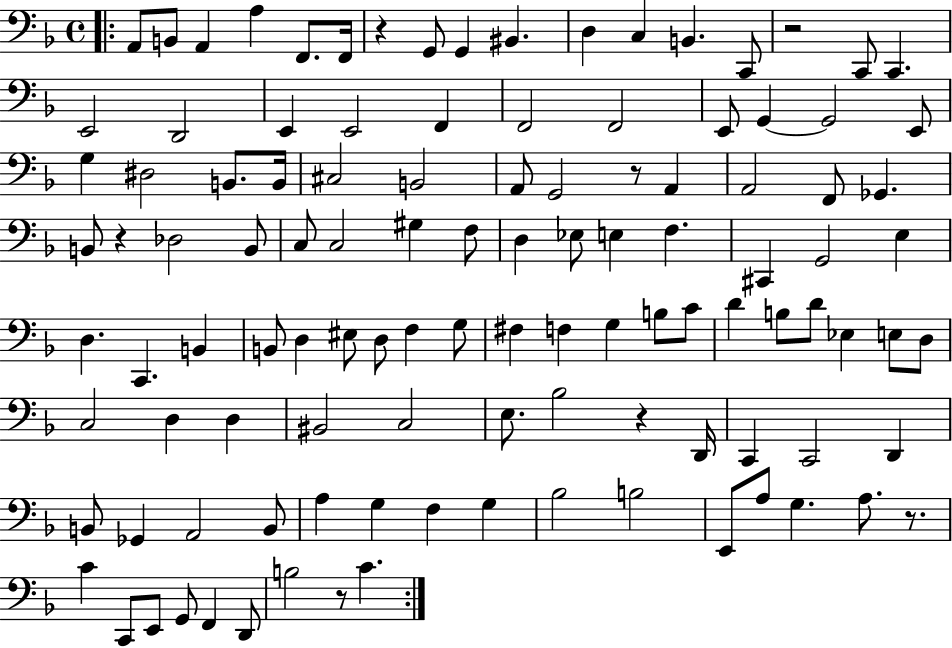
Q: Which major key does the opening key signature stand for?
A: F major